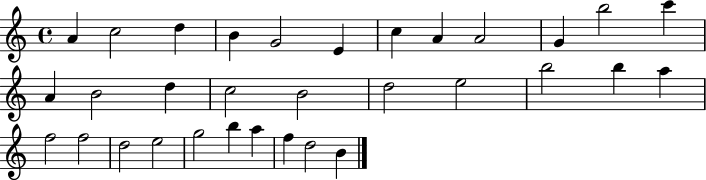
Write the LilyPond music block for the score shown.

{
  \clef treble
  \time 4/4
  \defaultTimeSignature
  \key c \major
  a'4 c''2 d''4 | b'4 g'2 e'4 | c''4 a'4 a'2 | g'4 b''2 c'''4 | \break a'4 b'2 d''4 | c''2 b'2 | d''2 e''2 | b''2 b''4 a''4 | \break f''2 f''2 | d''2 e''2 | g''2 b''4 a''4 | f''4 d''2 b'4 | \break \bar "|."
}